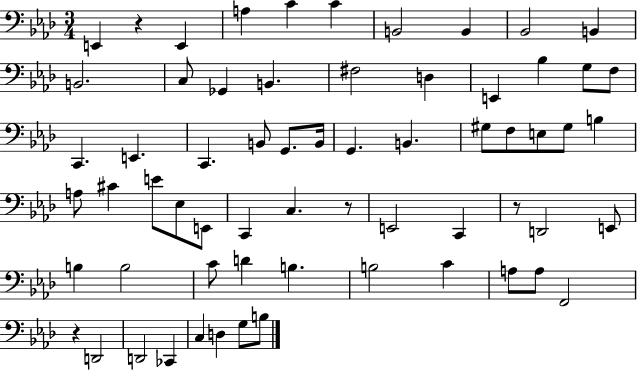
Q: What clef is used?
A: bass